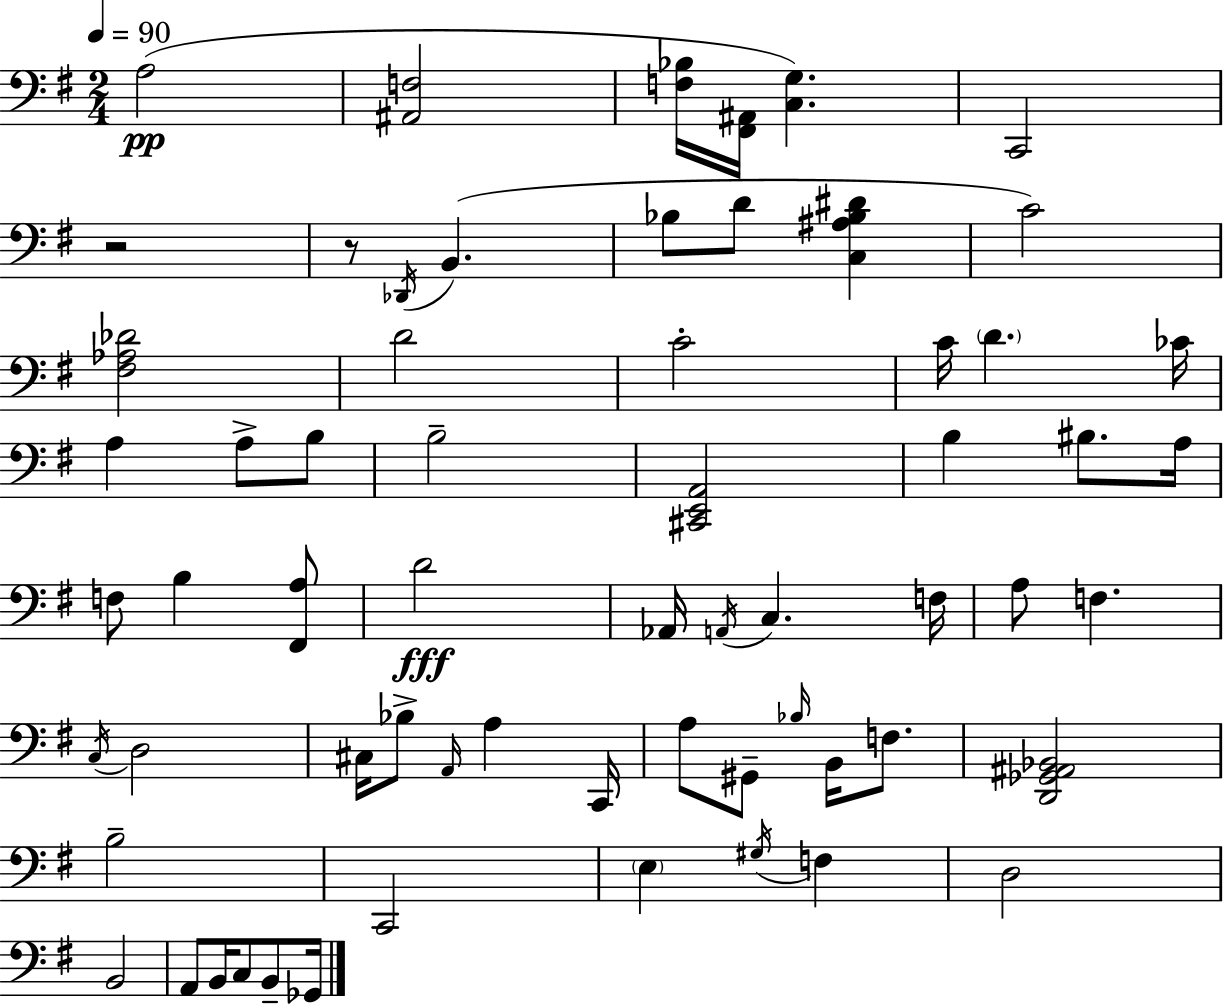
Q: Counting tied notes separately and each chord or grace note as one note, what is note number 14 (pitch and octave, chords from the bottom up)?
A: D4